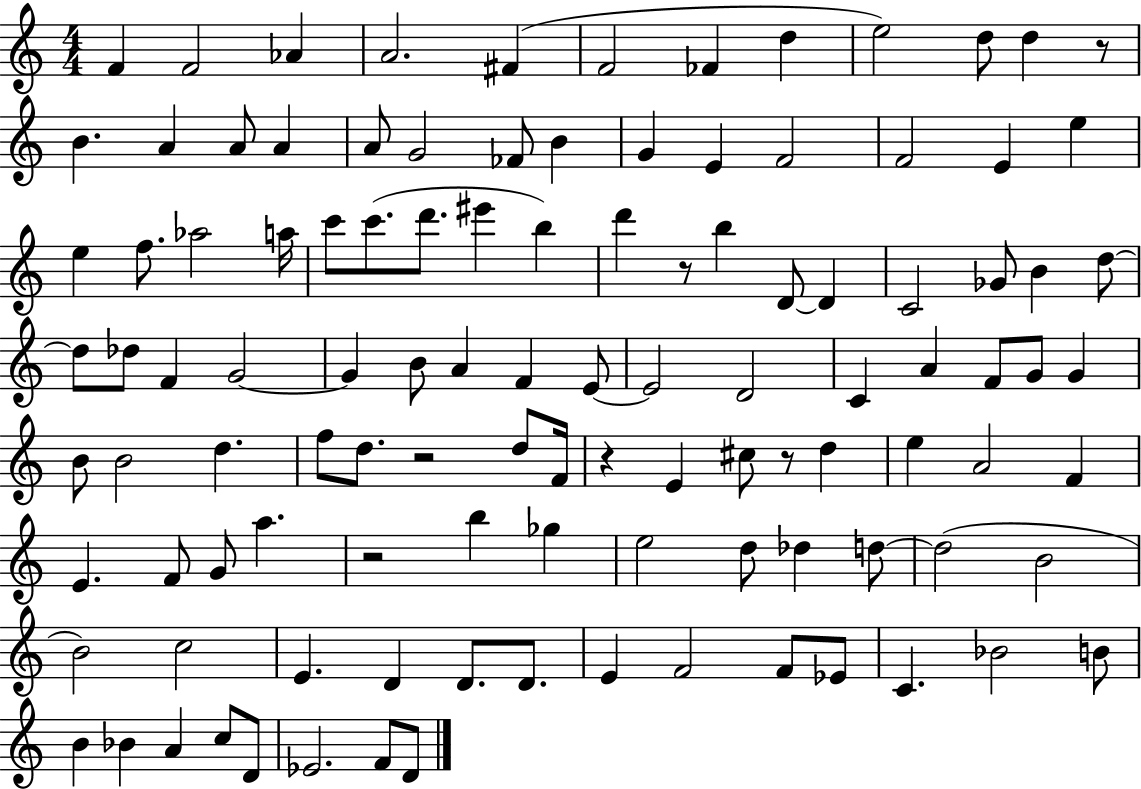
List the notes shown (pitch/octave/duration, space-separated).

F4/q F4/h Ab4/q A4/h. F#4/q F4/h Fb4/q D5/q E5/h D5/e D5/q R/e B4/q. A4/q A4/e A4/q A4/e G4/h Fb4/e B4/q G4/q E4/q F4/h F4/h E4/q E5/q E5/q F5/e. Ab5/h A5/s C6/e C6/e. D6/e. E#6/q B5/q D6/q R/e B5/q D4/e D4/q C4/h Gb4/e B4/q D5/e D5/e Db5/e F4/q G4/h G4/q B4/e A4/q F4/q E4/e E4/h D4/h C4/q A4/q F4/e G4/e G4/q B4/e B4/h D5/q. F5/e D5/e. R/h D5/e F4/s R/q E4/q C#5/e R/e D5/q E5/q A4/h F4/q E4/q. F4/e G4/e A5/q. R/h B5/q Gb5/q E5/h D5/e Db5/q D5/e D5/h B4/h B4/h C5/h E4/q. D4/q D4/e. D4/e. E4/q F4/h F4/e Eb4/e C4/q. Bb4/h B4/e B4/q Bb4/q A4/q C5/e D4/e Eb4/h. F4/e D4/e